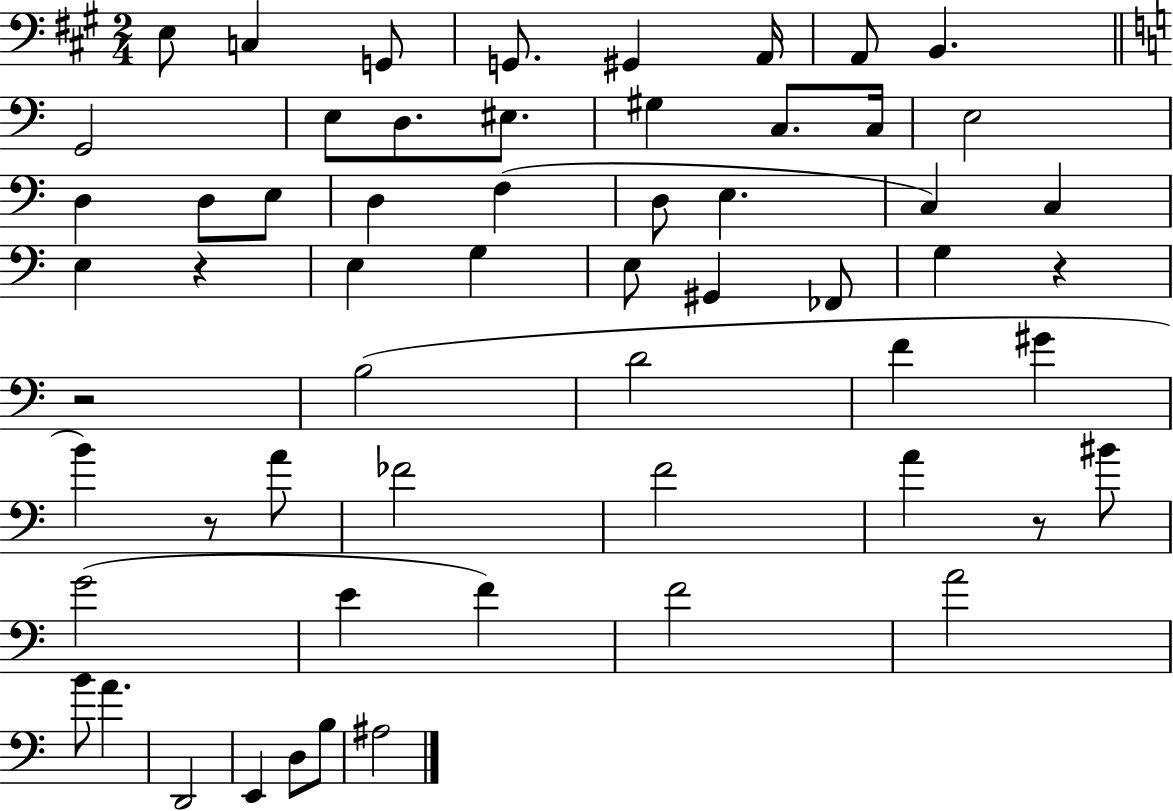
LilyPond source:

{
  \clef bass
  \numericTimeSignature
  \time 2/4
  \key a \major
  e8 c4 g,8 | g,8. gis,4 a,16 | a,8 b,4. | \bar "||" \break \key c \major g,2 | e8 d8. eis8. | gis4 c8. c16 | e2 | \break d4 d8 e8 | d4 f4( | d8 e4. | c4) c4 | \break e4 r4 | e4 g4 | e8 gis,4 fes,8 | g4 r4 | \break r2 | b2( | d'2 | f'4 gis'4 | \break b'4) r8 a'8 | fes'2 | f'2 | a'4 r8 bis'8 | \break g'2( | e'4 f'4) | f'2 | a'2 | \break b'8 a'4. | d,2 | e,4 d8 b8 | ais2 | \break \bar "|."
}